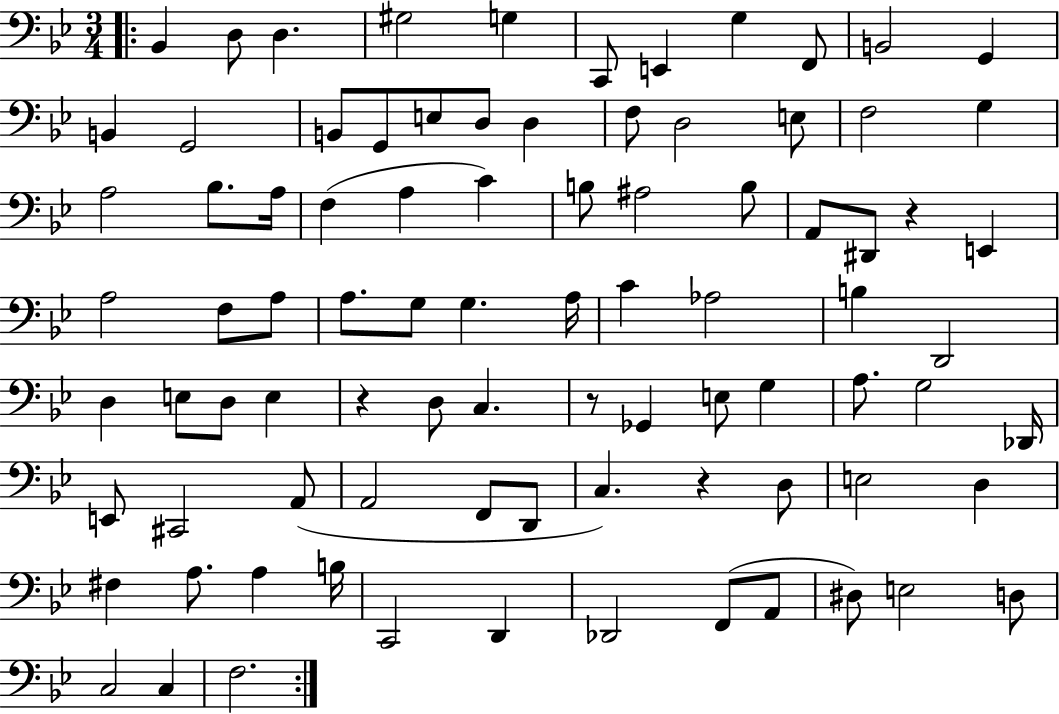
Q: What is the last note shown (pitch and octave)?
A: F3